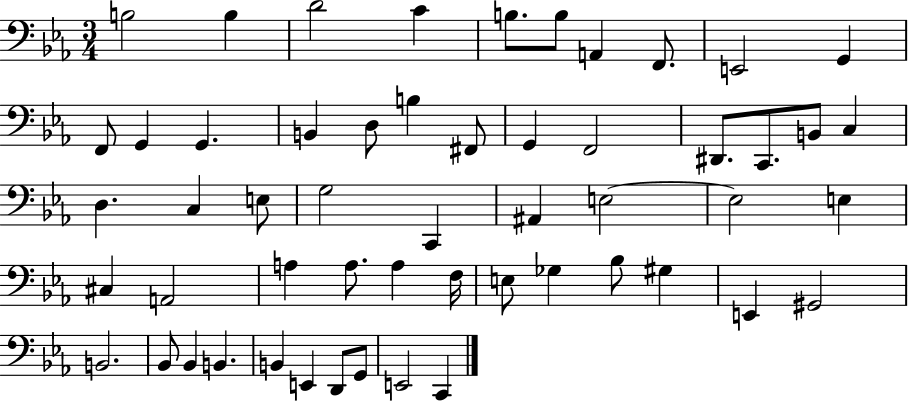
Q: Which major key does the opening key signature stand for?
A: Eb major